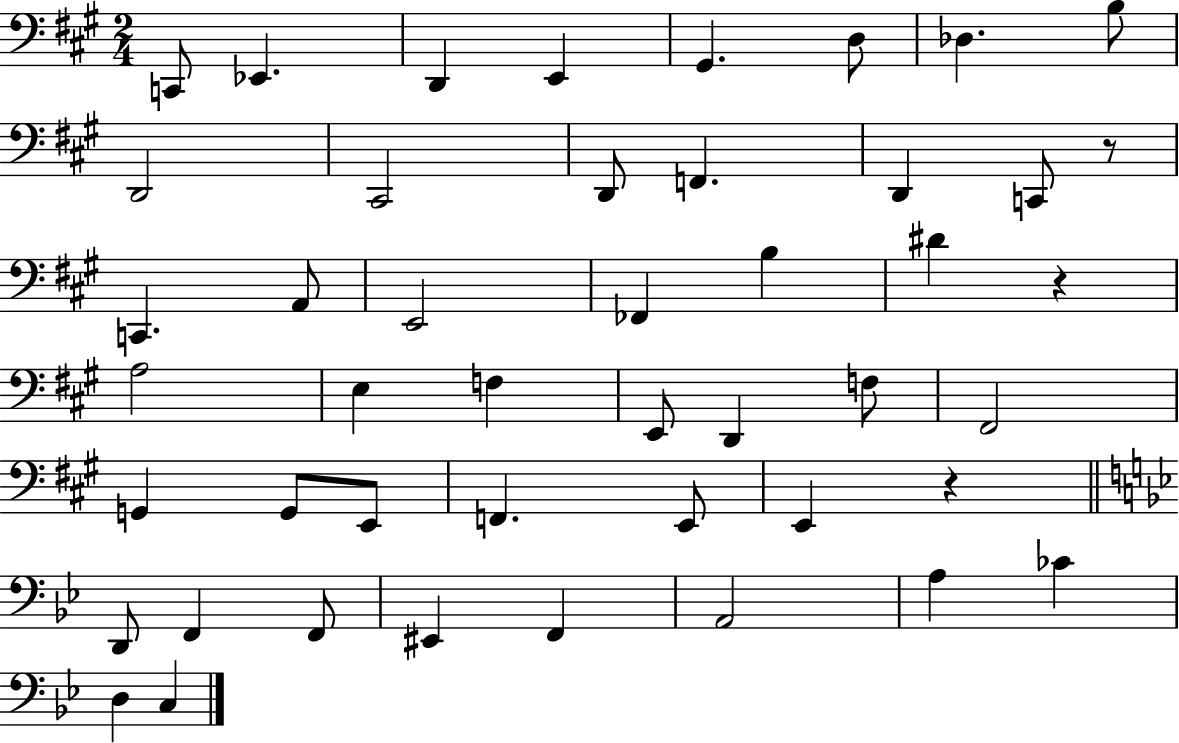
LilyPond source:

{
  \clef bass
  \numericTimeSignature
  \time 2/4
  \key a \major
  c,8 ees,4. | d,4 e,4 | gis,4. d8 | des4. b8 | \break d,2 | cis,2 | d,8 f,4. | d,4 c,8 r8 | \break c,4. a,8 | e,2 | fes,4 b4 | dis'4 r4 | \break a2 | e4 f4 | e,8 d,4 f8 | fis,2 | \break g,4 g,8 e,8 | f,4. e,8 | e,4 r4 | \bar "||" \break \key g \minor d,8 f,4 f,8 | eis,4 f,4 | a,2 | a4 ces'4 | \break d4 c4 | \bar "|."
}